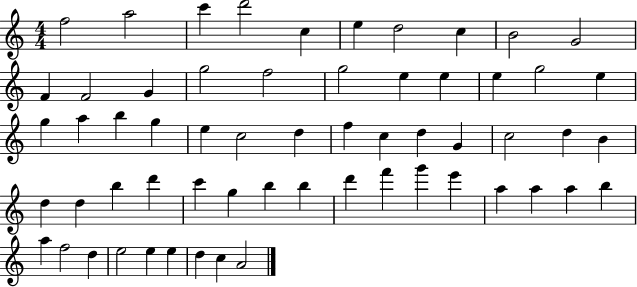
{
  \clef treble
  \numericTimeSignature
  \time 4/4
  \key c \major
  f''2 a''2 | c'''4 d'''2 c''4 | e''4 d''2 c''4 | b'2 g'2 | \break f'4 f'2 g'4 | g''2 f''2 | g''2 e''4 e''4 | e''4 g''2 e''4 | \break g''4 a''4 b''4 g''4 | e''4 c''2 d''4 | f''4 c''4 d''4 g'4 | c''2 d''4 b'4 | \break d''4 d''4 b''4 d'''4 | c'''4 g''4 b''4 b''4 | d'''4 f'''4 g'''4 e'''4 | a''4 a''4 a''4 b''4 | \break a''4 f''2 d''4 | e''2 e''4 e''4 | d''4 c''4 a'2 | \bar "|."
}